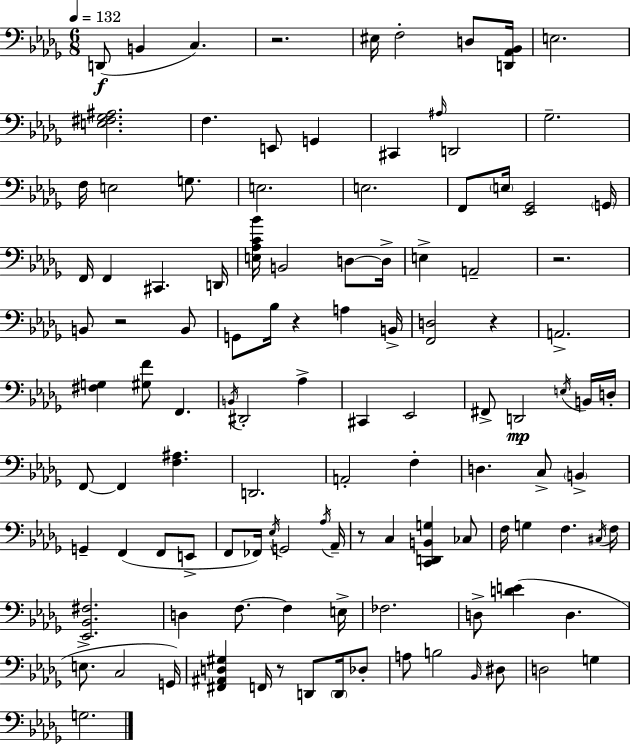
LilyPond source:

{
  \clef bass
  \numericTimeSignature
  \time 6/8
  \key bes \minor
  \tempo 4 = 132
  d,8(\f b,4 c4.) | r2. | eis16 f2-. d8 <d, aes, bes,>16 | e2. | \break <e fis ges ais>2. | f4. e,8 g,4 | cis,4 \grace { ais16 } d,2 | ges2.-- | \break f16 e2 g8. | e2. | e2. | f,8 \parenthesize e16 <ees, ges,>2 \parenthesize g,16 | \break f,16 f,4 cis,4. d,16 | <e aes c' bes'>16 b,2 d8~ d16-> | e4-> a,2-- | r2. | \break b,8 r2 b,8 | g,8 bes16 r4 a4 b,16-> | <f, d>2 r4 | a,2.-> | \break <fis g>4 <gis f'>8 f,4. | \acciaccatura { b,16 } dis,2-. aes4-> | cis,4 ees,2 | fis,8-> d,2\mp \acciaccatura { e16 } b,16 d16-. | \break f,8~ f,4 <f ais>4. | d,2. | a,2-. f4-. | d4. c8-> \parenthesize b,4-> | \break g,4-- f,4( f,8 e,8-> | f,8 fes,16) \acciaccatura { ees16 } g,2 \acciaccatura { aes16 } aes,16-- | r8 c4 <c, d, b, g>4 ces8 | f16 g4 f4. \acciaccatura { cis16 } f16 | \break <ees, bes, fis>2. | d4 f8.~ f4 e16-> | fes2. | d8-> <d' e'>4( d4. | \break e8.-> c2 g,16) | <fis, ais, d gis>4 f,16 r8 d,8 \parenthesize d,16 des8-. | a8 b2 \grace { bes,16 } dis8 | d2 g4 | \break g2. | \bar "|."
}